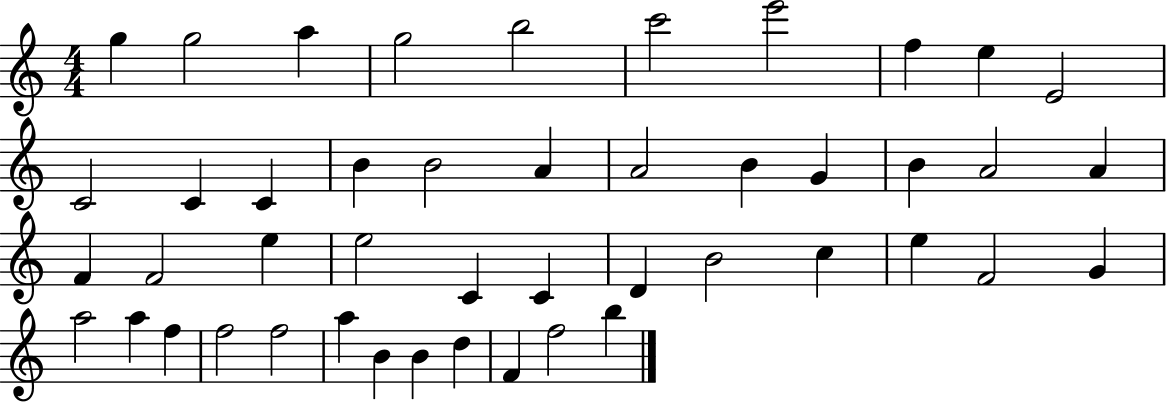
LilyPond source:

{
  \clef treble
  \numericTimeSignature
  \time 4/4
  \key c \major
  g''4 g''2 a''4 | g''2 b''2 | c'''2 e'''2 | f''4 e''4 e'2 | \break c'2 c'4 c'4 | b'4 b'2 a'4 | a'2 b'4 g'4 | b'4 a'2 a'4 | \break f'4 f'2 e''4 | e''2 c'4 c'4 | d'4 b'2 c''4 | e''4 f'2 g'4 | \break a''2 a''4 f''4 | f''2 f''2 | a''4 b'4 b'4 d''4 | f'4 f''2 b''4 | \break \bar "|."
}